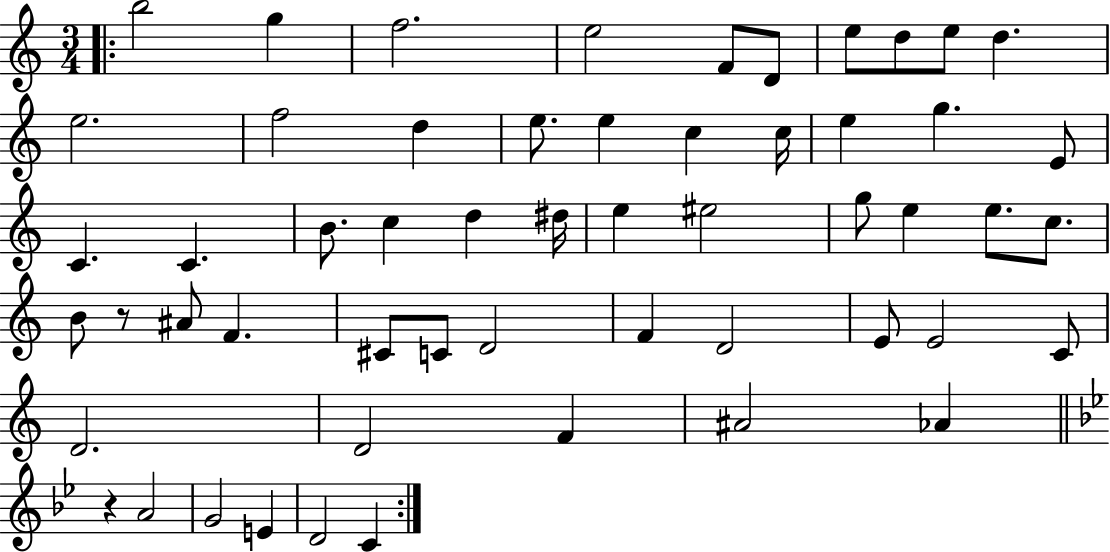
{
  \clef treble
  \numericTimeSignature
  \time 3/4
  \key c \major
  \repeat volta 2 { \bar ".|:" b''2 g''4 | f''2. | e''2 f'8 d'8 | e''8 d''8 e''8 d''4. | \break e''2. | f''2 d''4 | e''8. e''4 c''4 c''16 | e''4 g''4. e'8 | \break c'4. c'4. | b'8. c''4 d''4 dis''16 | e''4 eis''2 | g''8 e''4 e''8. c''8. | \break b'8 r8 ais'8 f'4. | cis'8 c'8 d'2 | f'4 d'2 | e'8 e'2 c'8 | \break d'2. | d'2 f'4 | ais'2 aes'4 | \bar "||" \break \key g \minor r4 a'2 | g'2 e'4 | d'2 c'4 | }
}